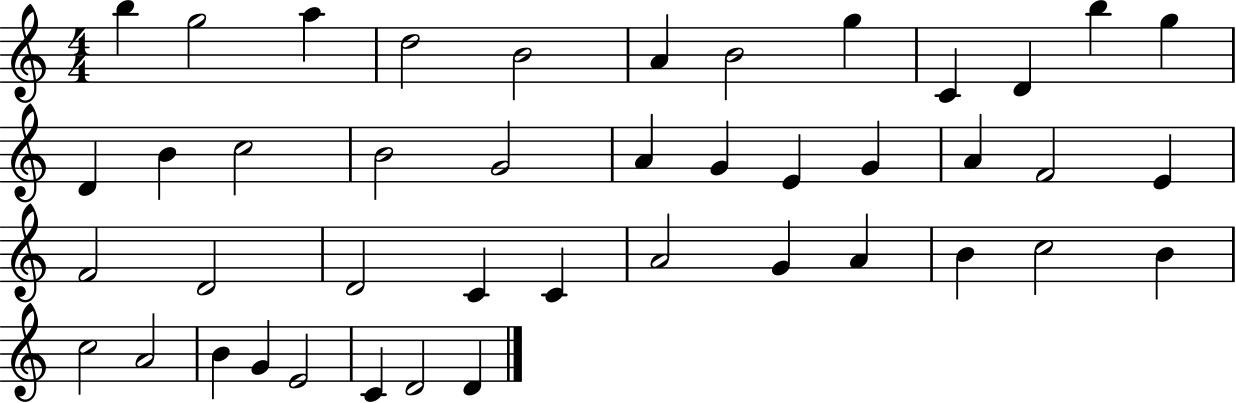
{
  \clef treble
  \numericTimeSignature
  \time 4/4
  \key c \major
  b''4 g''2 a''4 | d''2 b'2 | a'4 b'2 g''4 | c'4 d'4 b''4 g''4 | \break d'4 b'4 c''2 | b'2 g'2 | a'4 g'4 e'4 g'4 | a'4 f'2 e'4 | \break f'2 d'2 | d'2 c'4 c'4 | a'2 g'4 a'4 | b'4 c''2 b'4 | \break c''2 a'2 | b'4 g'4 e'2 | c'4 d'2 d'4 | \bar "|."
}